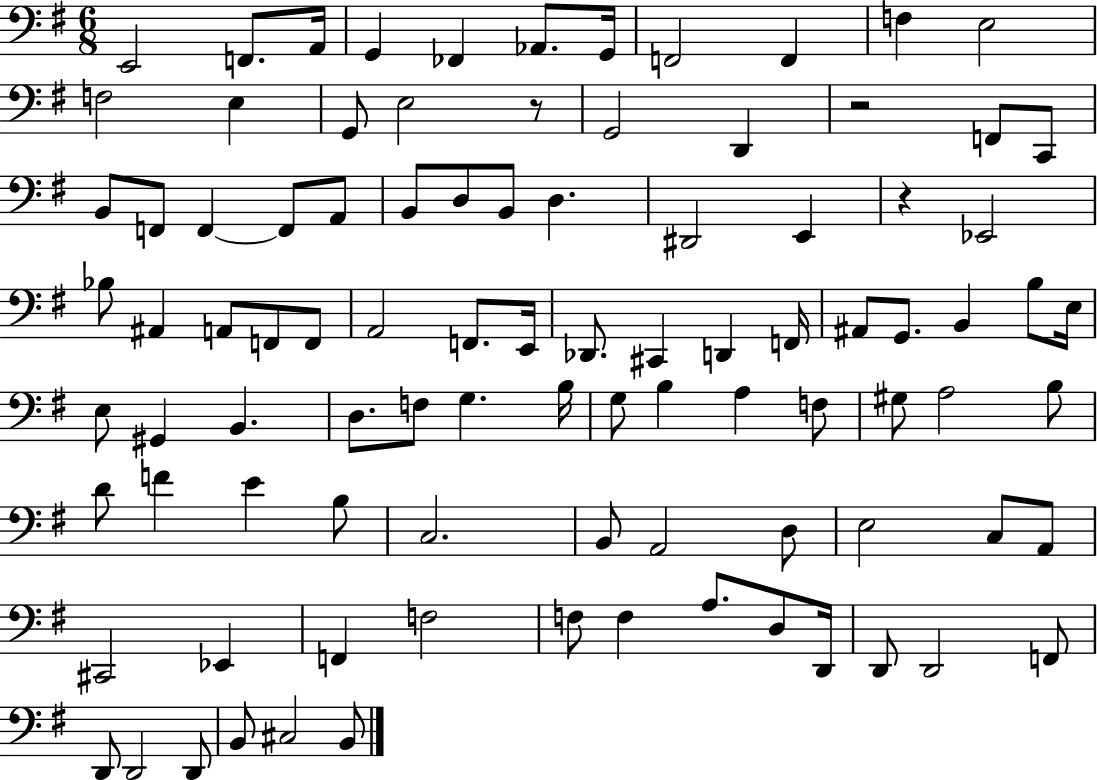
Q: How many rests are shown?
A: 3